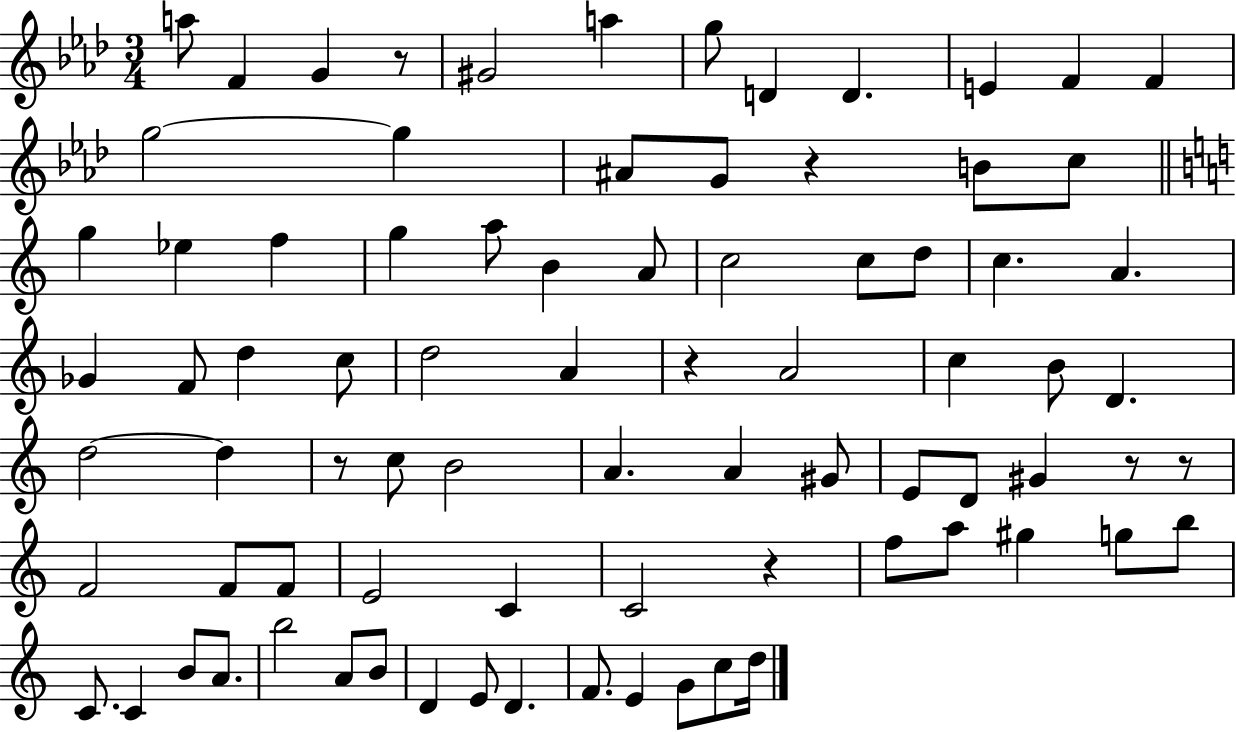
{
  \clef treble
  \numericTimeSignature
  \time 3/4
  \key aes \major
  a''8 f'4 g'4 r8 | gis'2 a''4 | g''8 d'4 d'4. | e'4 f'4 f'4 | \break g''2~ g''4 | ais'8 g'8 r4 b'8 c''8 | \bar "||" \break \key a \minor g''4 ees''4 f''4 | g''4 a''8 b'4 a'8 | c''2 c''8 d''8 | c''4. a'4. | \break ges'4 f'8 d''4 c''8 | d''2 a'4 | r4 a'2 | c''4 b'8 d'4. | \break d''2~ d''4 | r8 c''8 b'2 | a'4. a'4 gis'8 | e'8 d'8 gis'4 r8 r8 | \break f'2 f'8 f'8 | e'2 c'4 | c'2 r4 | f''8 a''8 gis''4 g''8 b''8 | \break c'8. c'4 b'8 a'8. | b''2 a'8 b'8 | d'4 e'8 d'4. | f'8. e'4 g'8 c''8 d''16 | \break \bar "|."
}